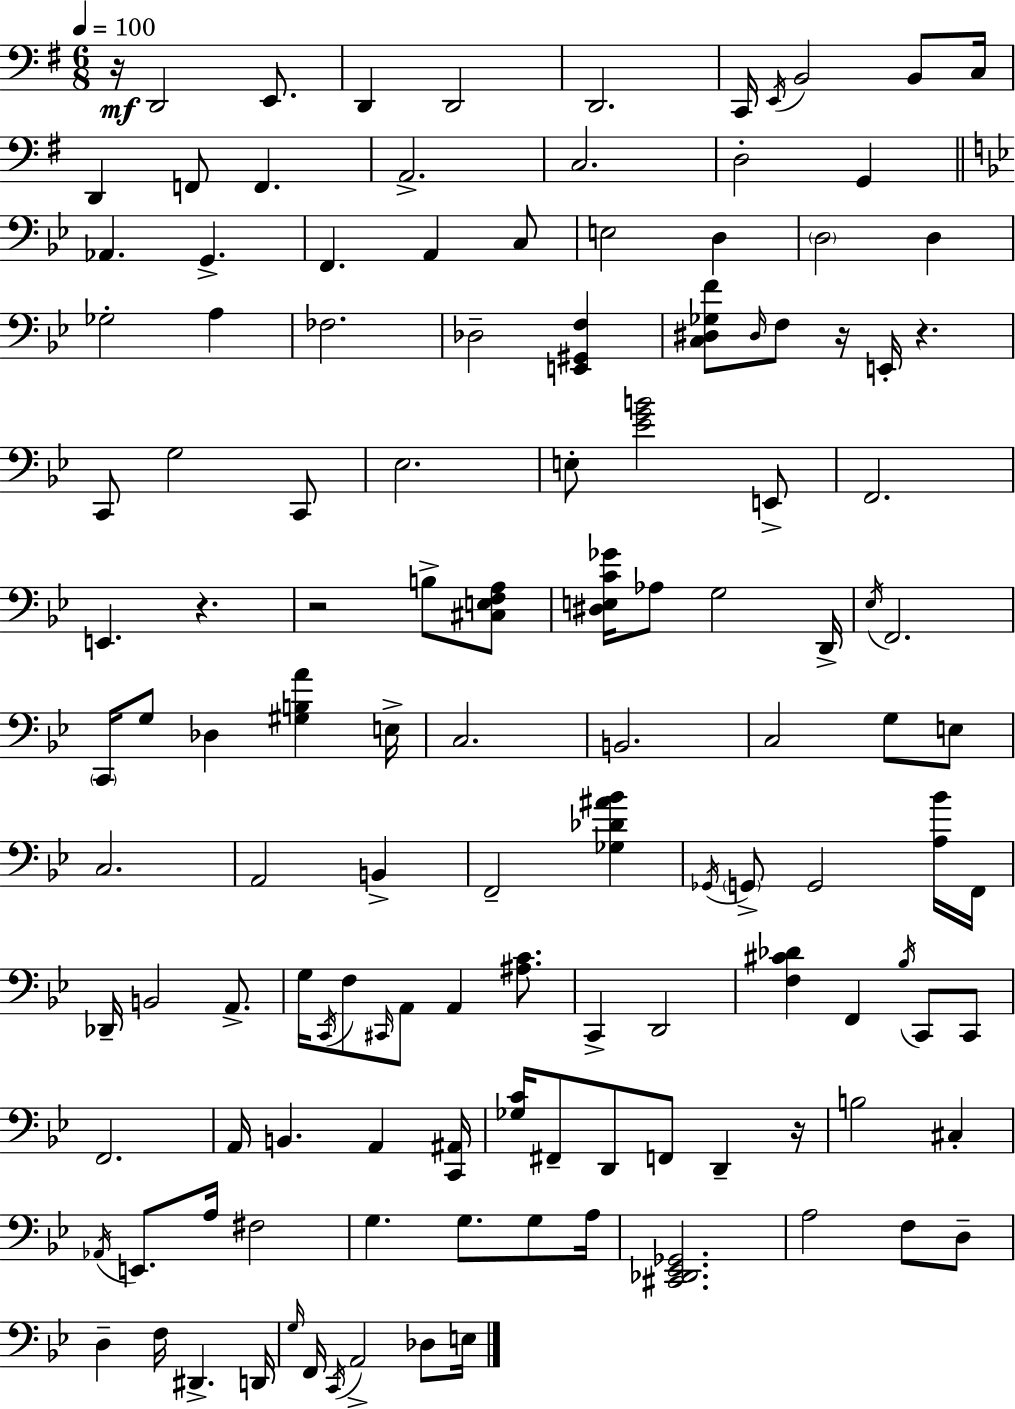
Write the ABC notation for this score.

X:1
T:
M:6/8
L:1/8
Q:1/4=100
K:Em clef=bass
!mf!z/2 D,,4 E,,3/2 | D,,2 D,,4 | D,,6 | C,,/2 {/E,,/2} B,,4 B,, C,/2 |
D,,2 =F,, =F,,3 | !accent!A,,6 | C,6 | .D,4 G,,2 ||
K:Gm clef=bass
_A,,3 !accent!G,,3 | F,,3 A,,2 C, | =E,4 D,2 | D,4 D,2 |
._G,4 A,2 | _F,6 | !tenuto!_D,4 [=E,,^G,,F,]2 | [C,^D,_G,F] {^D,/2} F, z/2 .=E,,/2 z3 |
C,, G,4 C,, | E,6 | .=E, [_EG=B]4 !accent!=E,, | F,,6 |
=E,,3 z3 | z4 !accent!=B, [^C,=E,F,A,] | [^D,=E,C_G]/2 _A, =G,4 !accent!=D,,/2 | {/E,/2} F,,6 |
C,,/2 G, _D,2 [^G,=B,A]2 !accent!=E,/2 | C,6 | =B,,6 | C,4 G, =E, |
C,6 | A,,4 !accent!=B,,2 | !tenuto!F,,4 [_G,_D^AB]2 | {/_G,,/2} !accent!=G,, =G,,4 [A,B]/2 F,,/2 |
!tenuto!_D,,/2 =B,,4 !accent!A,,3/2 | G,/2 {/C,,/2} F, {^C,,/2} A,, A,,2 [^A,=C]3/2 | !accent!C,,2 D,,4 | [F,^C_D]2 F,,2 {/B,/2} =C,, =C,, |
F,,6 | A,,/2 =B,,3 A,,2 [C,,^A,,]/2 | [_G,C]/2 !tenuto!^F,, D,, =F,, !tenuto!D,,2 z/2 | =B,4 .^C,2 |
{/_A,,/2} =E,,3/2 =A,/2 ^F,4 | G,3 G,3/2 G, A,/2 | [^C,,_D,,E,,_G,,]6 | A,4 F, !tenuto!D, |
!tenuto!D,2 F,/2 !accent!^D,,3 =D,,/2 | {G,/2} F,,/2 {/C,,/2} !accent!A,,4 _D, =E,/2 |]